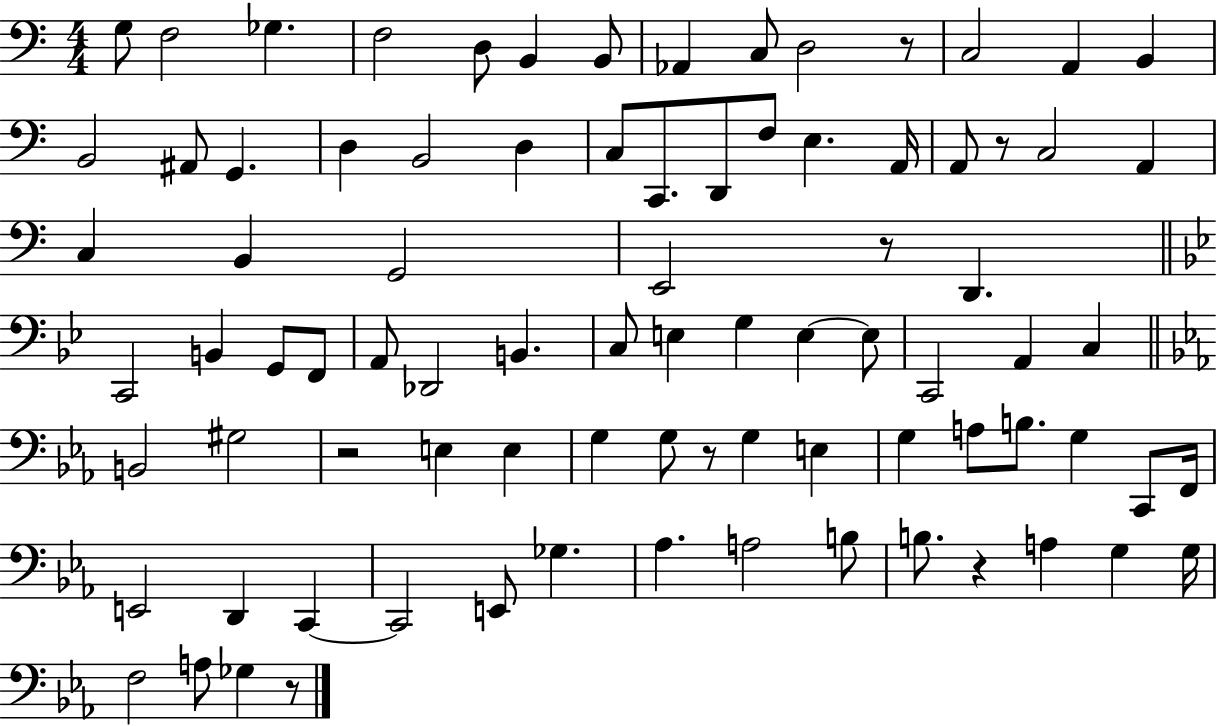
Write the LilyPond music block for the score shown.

{
  \clef bass
  \numericTimeSignature
  \time 4/4
  \key c \major
  g8 f2 ges4. | f2 d8 b,4 b,8 | aes,4 c8 d2 r8 | c2 a,4 b,4 | \break b,2 ais,8 g,4. | d4 b,2 d4 | c8 c,8. d,8 f8 e4. a,16 | a,8 r8 c2 a,4 | \break c4 b,4 g,2 | e,2 r8 d,4. | \bar "||" \break \key bes \major c,2 b,4 g,8 f,8 | a,8 des,2 b,4. | c8 e4 g4 e4~ e8 | c,2 a,4 c4 | \break \bar "||" \break \key c \minor b,2 gis2 | r2 e4 e4 | g4 g8 r8 g4 e4 | g4 a8 b8. g4 c,8 f,16 | \break e,2 d,4 c,4~ | c,2 e,8 ges4. | aes4. a2 b8 | b8. r4 a4 g4 g16 | \break f2 a8 ges4 r8 | \bar "|."
}